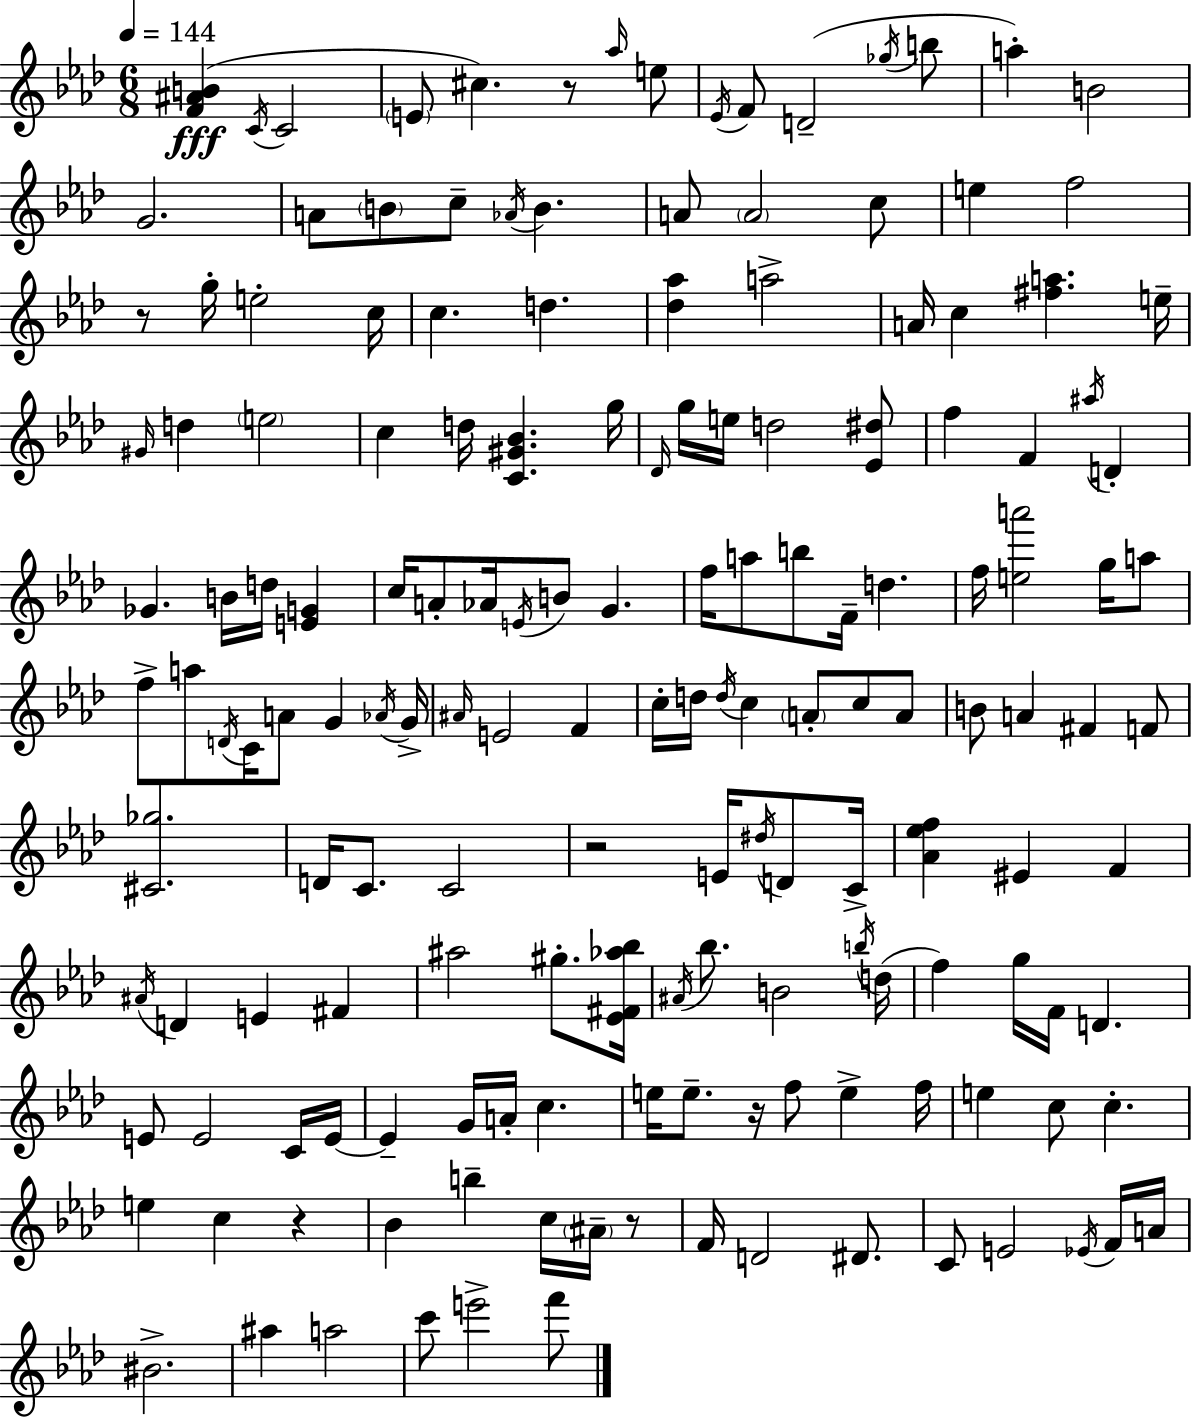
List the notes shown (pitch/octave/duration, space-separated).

[F4,A#4,B4]/q {C4/s} C4/h E4/e C#5/q. R/e {Ab5/s} E5/e {Eb4/s} F4/e D4/h {Gb5/s} B5/e A5/q B4/h G4/h. A4/e B4/e C5/e {Ab4/s} B4/q. A4/e A4/h C5/e E5/q F5/h R/e G5/s E5/h C5/s C5/q. D5/q. [Db5,Ab5]/q A5/h A4/s C5/q [F#5,A5]/q. E5/s {G#4/s} D5/q E5/h C5/q D5/s [C4,G#4,Bb4]/q. G5/s {Db4/s} G5/s E5/s D5/h [Eb4,D#5]/e F5/q F4/q {A#5/s} D4/q Gb4/q. B4/s D5/s [E4,G4]/q C5/s A4/e Ab4/s {E4/s} B4/e G4/q. F5/s A5/e B5/e F4/s D5/q. F5/s [E5,A6]/h G5/s A5/e F5/e A5/e {D4/s} C4/s A4/e G4/q {Ab4/s} G4/s {A#4/s} E4/h F4/q C5/s D5/s {D5/s} C5/q A4/e C5/e A4/e B4/e A4/q F#4/q F4/e [C#4,Gb5]/h. D4/s C4/e. C4/h R/h E4/s {D#5/s} D4/e C4/s [Ab4,Eb5,F5]/q E#4/q F4/q {A#4/s} D4/q E4/q F#4/q A#5/h G#5/e. [Eb4,F#4,Ab5,Bb5]/s {A#4/s} Bb5/e. B4/h {B5/s} D5/s F5/q G5/s F4/s D4/q. E4/e E4/h C4/s E4/s E4/q G4/s A4/s C5/q. E5/s E5/e. R/s F5/e E5/q F5/s E5/q C5/e C5/q. E5/q C5/q R/q Bb4/q B5/q C5/s A#4/s R/e F4/s D4/h D#4/e. C4/e E4/h {Eb4/s} F4/s A4/s B#4/h. A#5/q A5/h C6/e E6/h F6/e